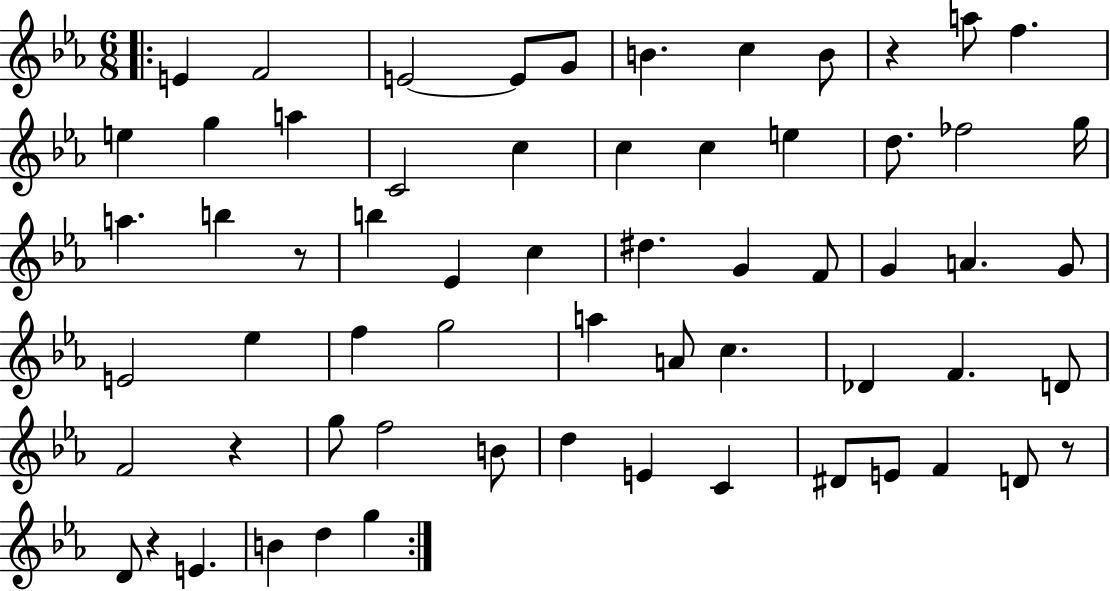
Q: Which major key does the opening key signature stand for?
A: Eb major